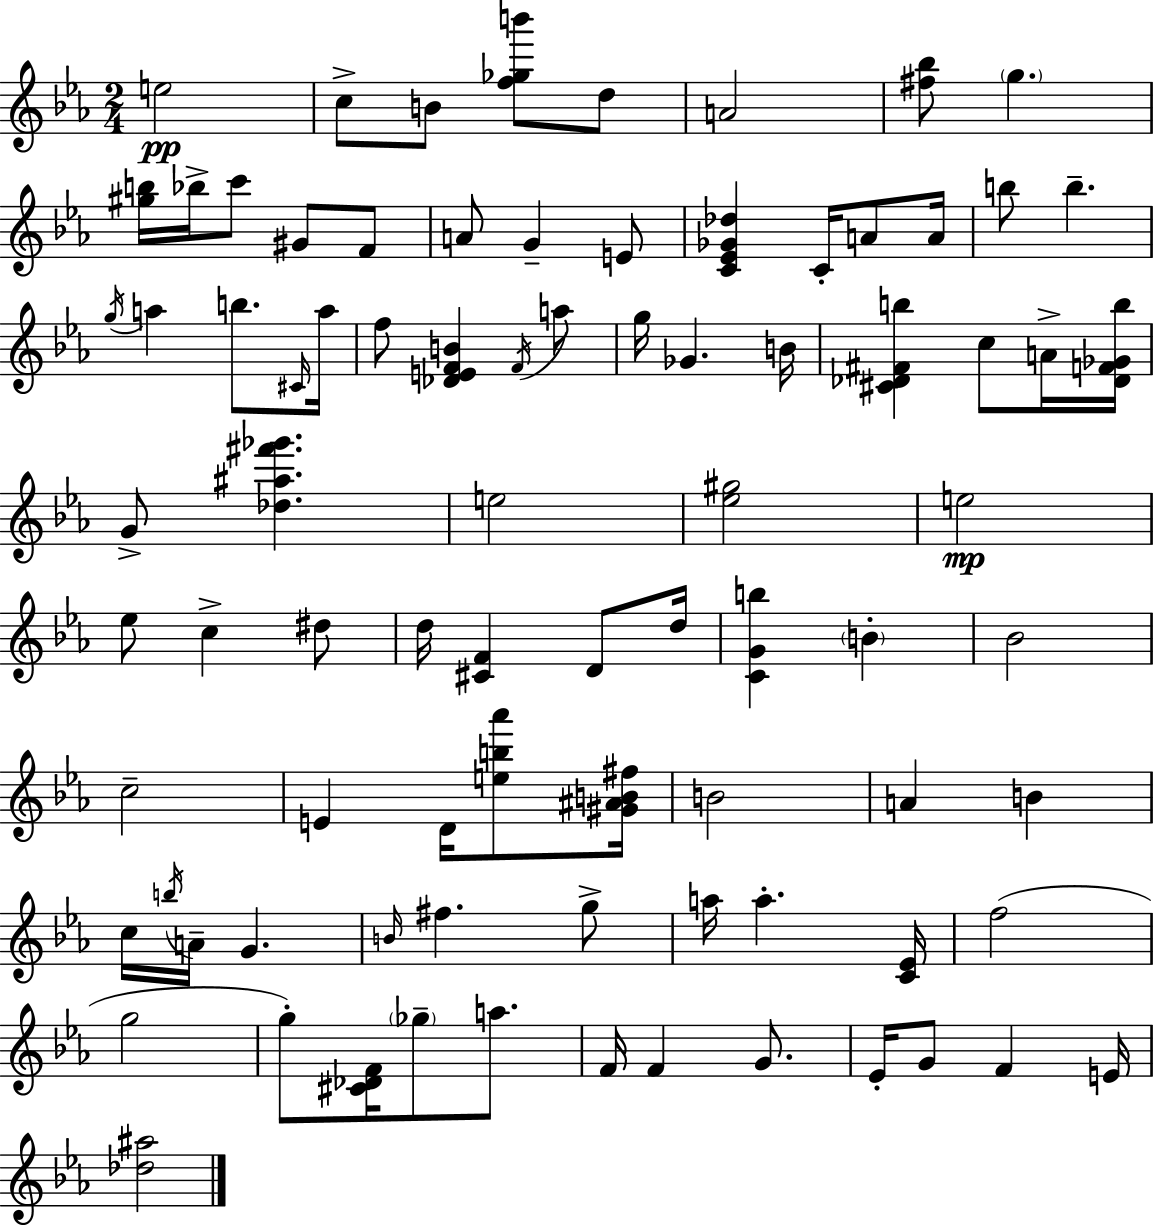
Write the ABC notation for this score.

X:1
T:
M:2/4
L:1/8
K:Eb
!pp!=e4 | !accent!c =B [f_g=b'] d | =A4 | [^fb] g3 |
[^g=b]/2 !accent!_b/2 c' ^G F | =A !tenuto!G2 =E | [CE_G_d]2 .C/2 =A =A/2 | =b !tenuto!=b3 |
{/g/2} =a2 =b3/2 {^C/2} =a/2 | f [_D=EF=B]2 {/F/2} =a | g/2 _G3 =B/2 | [^C_D^F=b]2 =c !accent!=A/2 [_D=F_G=b]/2 |
!accent!G [_d^a^f'_g']3 | =e4 | [e^g]4 | !mp!=e4 |
e !accent!c2 ^d | d/2 [^CF]2 D d/2 | [CG=b]2 .=B2 | B4 |
!tenuto!c4 | =E2 D/2 [=e=ba'] [^G^A=B^f]/2 | =B4 | =A2 =B2 |
c/2 {/=b/2} !tenuto!=A/2 G3 | {=B/2} ^f3 !accent!g | =a/2 .=a3 [CE]/2 | (f4 |
g4 | .g) [^C_DF]/2 !tenuto!_g =a3/2 | F/2 F2 G3/2 | .E/2 G F2 =E/2 |
[_d^a]4 |]